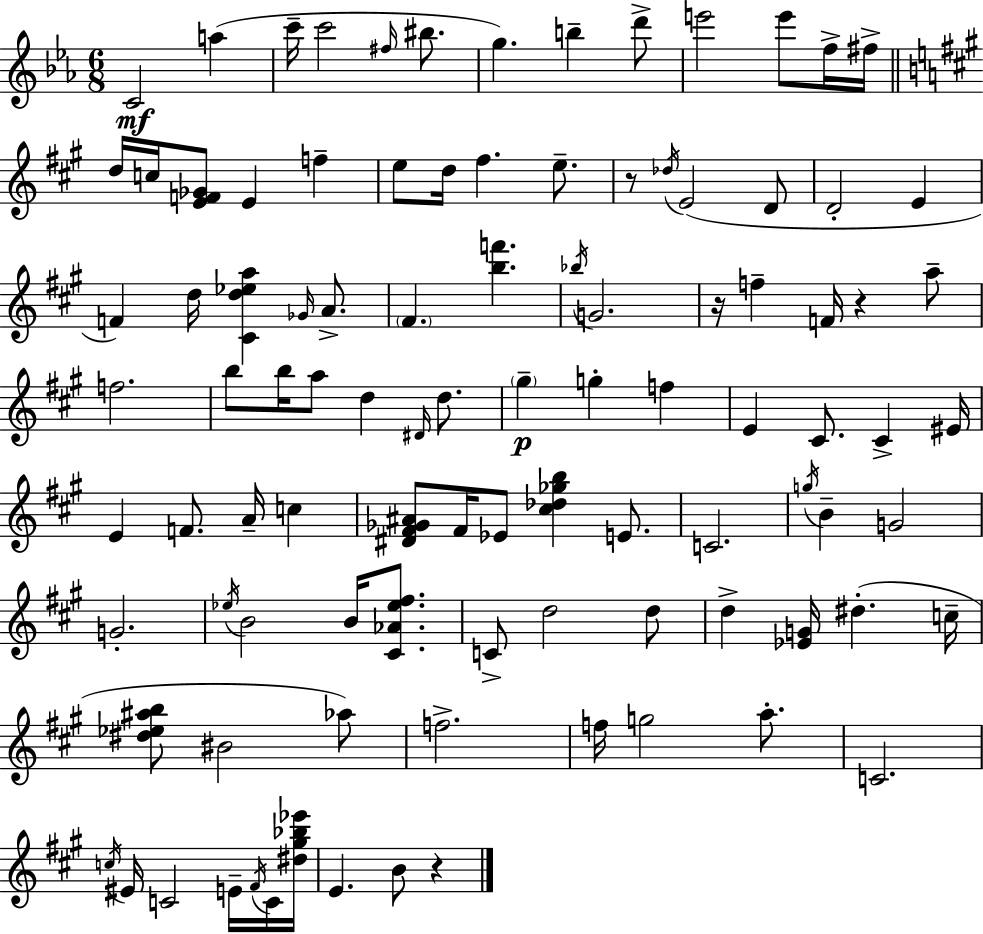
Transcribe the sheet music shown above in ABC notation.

X:1
T:
M:6/8
L:1/8
K:Eb
!mf!C4 (=a2 | !tenuto!c'/2 c'4 {^f/2} ^b3/2 | g3) !tenuto!=b2 !accent!d' | =e'4 =e' !accent!f/2 !accent!^f/2 ||
K:A
d/2 =c/2 [E=F_G] E2 !tenuto!=f2 | e d/2 f3 !tenuto!e3/2 | z {/_d/2} (E4 =D | .D4 E2 |
=F2) d/2 [Cd_ea]2 {_G/2} !accent!A3/2 | F3 [b=f']3 | {/_b/2} =G6 | z/2 !tenuto!=f2 =F/2 z2 !tenuto!a |
=f6 | b b/2 a d2 {^D/2} =d3/2 | !p!!tenuto!g2 .=g2 =f2 | E2 C3/2 !accent!C2 ^E/2 |
E2 =F3/2 !tenuto!A/2 =c2 | [^DF_G^A] F/2 _E [c_d_gb]2 =E3/2 | =C6 | {/=g/2} !tenuto!B2 =G4 |
.=G6 | {/_e/2} B4 B/2 [C_A_ef]3/2 | !accent!=C d4 d | !accent!d2 [_E=G]/2 (.^d3 !tenuto!=c/2 |
[^d_e^ab] ^B4 _a) | !accent!=f6 | =f/2 =g4 .a3/2 | =C6 |
{/=c/2} ^E/2 =C4 !tenuto!=E/2 {/F/2} =C/2 [^dg_b_e']/2 | E3 B z2 |]